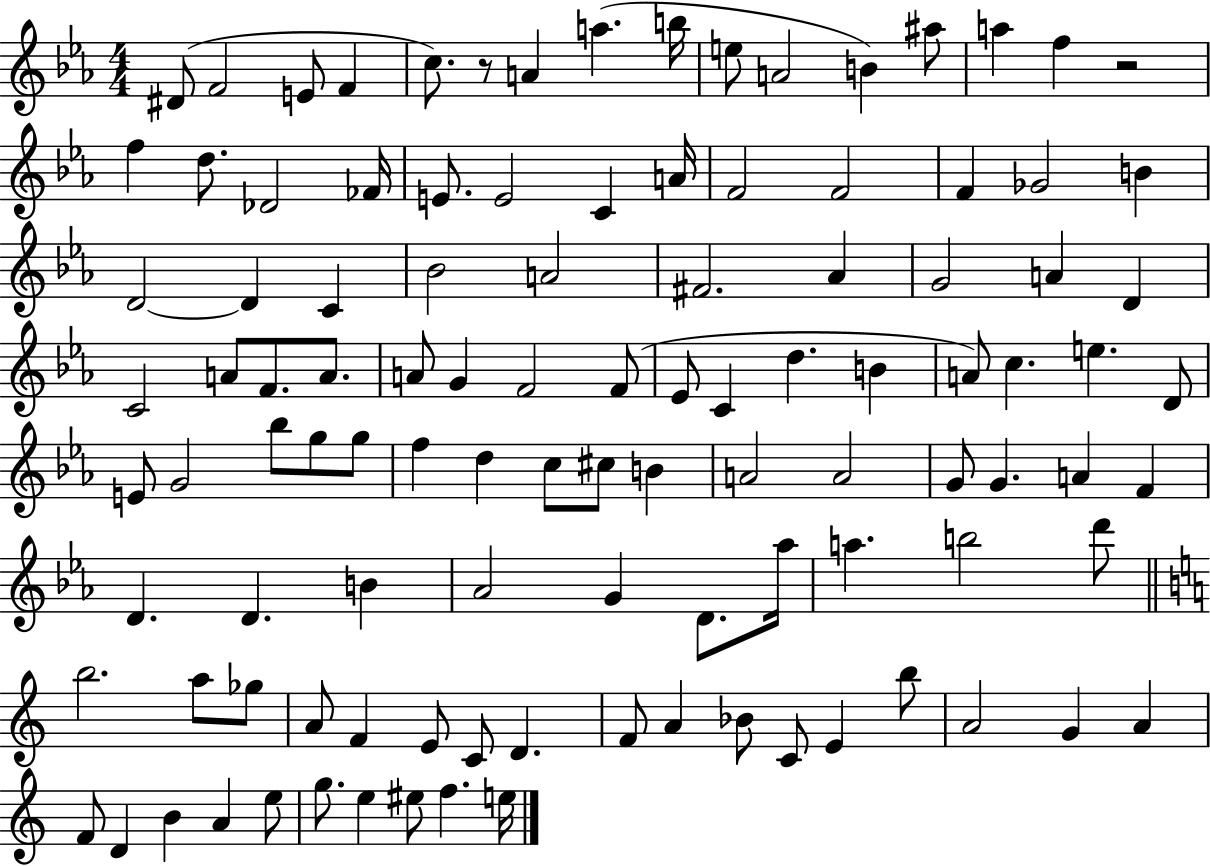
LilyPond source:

{
  \clef treble
  \numericTimeSignature
  \time 4/4
  \key ees \major
  dis'8( f'2 e'8 f'4 | c''8.) r8 a'4 a''4.( b''16 | e''8 a'2 b'4) ais''8 | a''4 f''4 r2 | \break f''4 d''8. des'2 fes'16 | e'8. e'2 c'4 a'16 | f'2 f'2 | f'4 ges'2 b'4 | \break d'2~ d'4 c'4 | bes'2 a'2 | fis'2. aes'4 | g'2 a'4 d'4 | \break c'2 a'8 f'8. a'8. | a'8 g'4 f'2 f'8( | ees'8 c'4 d''4. b'4 | a'8) c''4. e''4. d'8 | \break e'8 g'2 bes''8 g''8 g''8 | f''4 d''4 c''8 cis''8 b'4 | a'2 a'2 | g'8 g'4. a'4 f'4 | \break d'4. d'4. b'4 | aes'2 g'4 d'8. aes''16 | a''4. b''2 d'''8 | \bar "||" \break \key c \major b''2. a''8 ges''8 | a'8 f'4 e'8 c'8 d'4. | f'8 a'4 bes'8 c'8 e'4 b''8 | a'2 g'4 a'4 | \break f'8 d'4 b'4 a'4 e''8 | g''8. e''4 eis''8 f''4. e''16 | \bar "|."
}